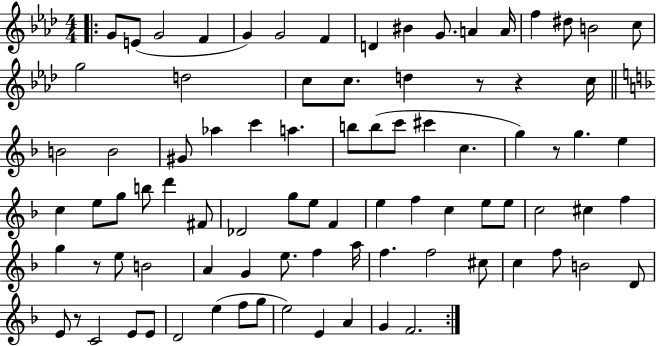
X:1
T:
M:4/4
L:1/8
K:Ab
|: G (=E G4 F2 | G2) G4 F2 | =D2 ^B2 G3/2 =A2 =A/2 | f2 ^d =B4 c |
g4 =d4 | c c3/2 =d2 z z2 c/2 ||
K:F
=B4 =B4 | ^G _a2 c'2 =a3 | =b (=b c' ^c'2 =c3 | g2) z g3 e2 |
c2 e g =b d'2 ^F | _D4 g e F2 | e2 f2 c2 e e | c4 ^c2 f2 |
g2 z e =B4 | A2 G2 e3/2 f2 a/2 | f3 f4 ^c | c2 f =B4 D |
E z C4 E E | D4 (e2 f g | e4) E2 A2 | G2 F6 :|